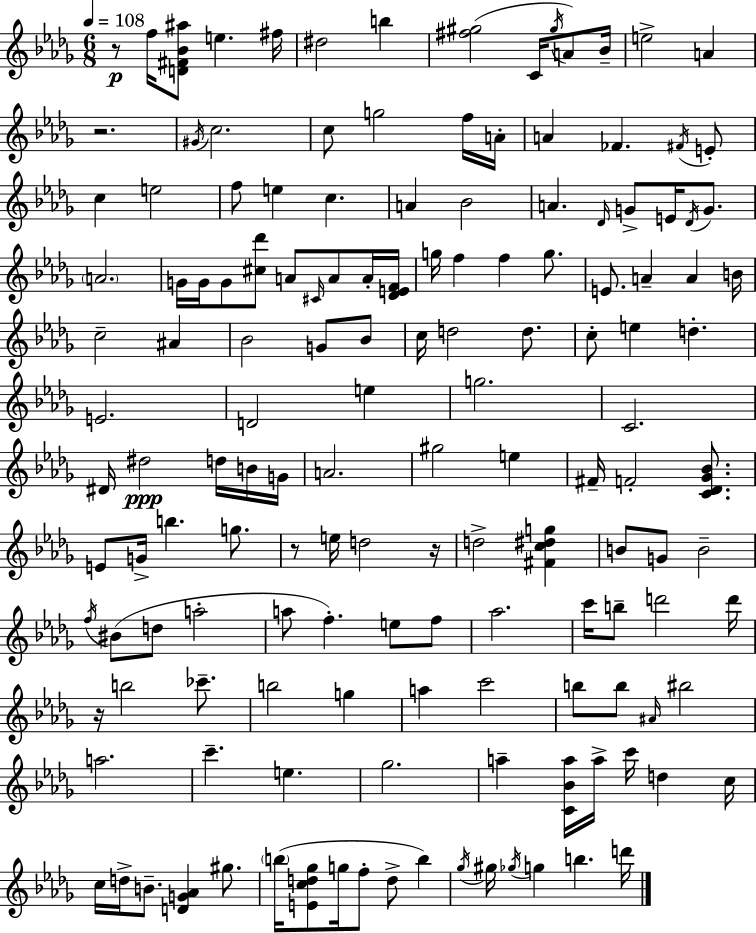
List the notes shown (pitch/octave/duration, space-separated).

R/e F5/s [D4,F#4,Bb4,A#5]/e E5/q. F#5/s D#5/h B5/q [F#5,G#5]/h C4/s {G#5/s} A4/e Bb4/s E5/h A4/q R/h. {G#4/s} C5/h. C5/e G5/h F5/s A4/s A4/q Fb4/q. {F#4/s} E4/e C5/q E5/h F5/e E5/q C5/q. A4/q Bb4/h A4/q. {Db4/s} G4/e E4/s {Db4/s} G4/e. A4/h. G4/s G4/s G4/e [C#5,Db6]/e A4/e {C#4/s} A4/e A4/s [Db4,E4,F4]/s G5/s F5/q F5/q G5/e. E4/e. A4/q A4/q B4/s C5/h A#4/q Bb4/h G4/e Bb4/e C5/s D5/h D5/e. C5/e E5/q D5/q. E4/h. D4/h E5/q G5/h. C4/h. D#4/s D#5/h D5/s B4/s G4/s A4/h. G#5/h E5/q F#4/s F4/h [C4,Db4,Gb4,Bb4]/e. E4/e G4/s B5/q. G5/e. R/e E5/s D5/h R/s D5/h [F#4,C5,D#5,G5]/q B4/e G4/e B4/h {F5/s} B#4/e D5/e A5/h A5/e F5/q. E5/e F5/e Ab5/h. C6/s B5/e D6/h D6/s R/s B5/h Cb6/e. B5/h G5/q A5/q C6/h B5/e B5/e {A#4/s} B#5/h A5/h. C6/q. E5/q. Gb5/h. A5/q [C4,Bb4,A5]/s A5/s C6/s D5/q C5/s C5/s D5/s B4/e. [D4,G4,Ab4]/q G#5/e. B5/s [E4,C5,D5,Gb5]/e G5/s F5/e D5/e B5/q {Gb5/s} G#5/s {Gb5/s} G5/q B5/q. D6/s